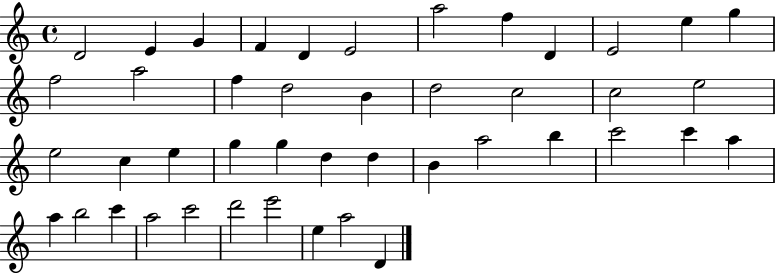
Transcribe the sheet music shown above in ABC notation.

X:1
T:
M:C
L:1/8
K:C
D4 E2 G2 | F2 D2 E4 | a4 f2 D2 | E4 e2 g2 |
f4 a4 | f2 d4 B2 | d4 c4 | c4 e4 |
e4 c2 e2 | g2 g2 d2 d2 | B2 a4 b2 | c'4 c'2 a2 |
a2 b4 c'2 | a4 c'4 | d'4 e'4 | e2 a4 D2 |]